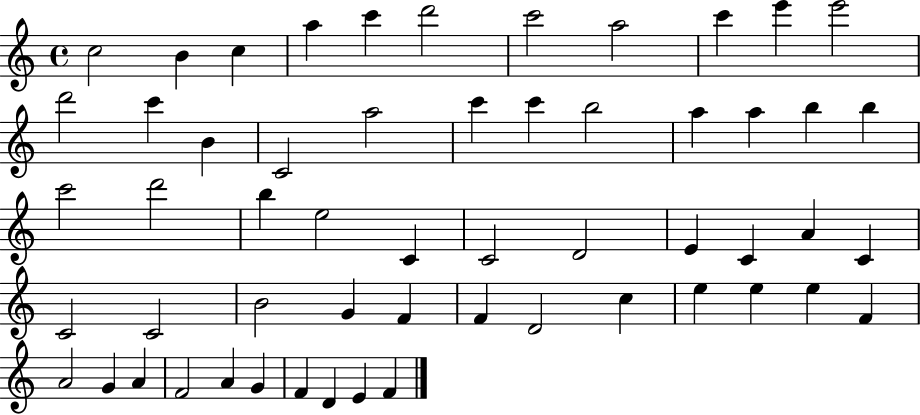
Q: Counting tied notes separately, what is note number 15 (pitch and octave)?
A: C4